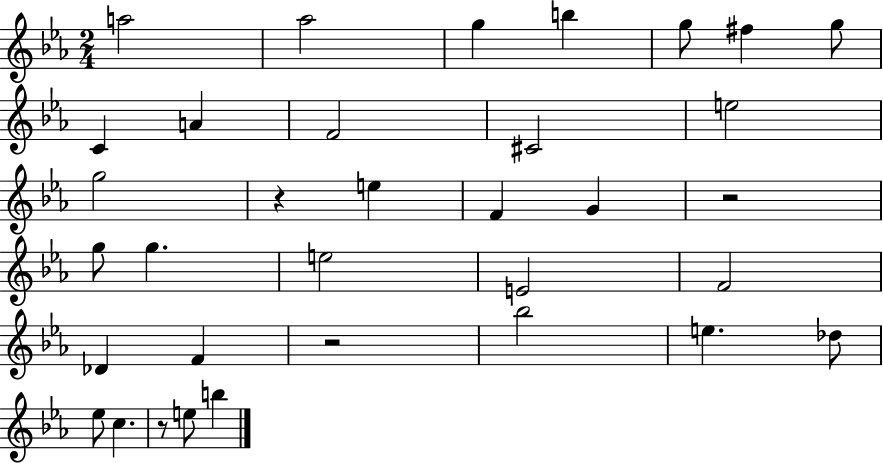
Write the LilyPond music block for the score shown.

{
  \clef treble
  \numericTimeSignature
  \time 2/4
  \key ees \major
  a''2 | aes''2 | g''4 b''4 | g''8 fis''4 g''8 | \break c'4 a'4 | f'2 | cis'2 | e''2 | \break g''2 | r4 e''4 | f'4 g'4 | r2 | \break g''8 g''4. | e''2 | e'2 | f'2 | \break des'4 f'4 | r2 | bes''2 | e''4. des''8 | \break ees''8 c''4. | r8 e''8 b''4 | \bar "|."
}